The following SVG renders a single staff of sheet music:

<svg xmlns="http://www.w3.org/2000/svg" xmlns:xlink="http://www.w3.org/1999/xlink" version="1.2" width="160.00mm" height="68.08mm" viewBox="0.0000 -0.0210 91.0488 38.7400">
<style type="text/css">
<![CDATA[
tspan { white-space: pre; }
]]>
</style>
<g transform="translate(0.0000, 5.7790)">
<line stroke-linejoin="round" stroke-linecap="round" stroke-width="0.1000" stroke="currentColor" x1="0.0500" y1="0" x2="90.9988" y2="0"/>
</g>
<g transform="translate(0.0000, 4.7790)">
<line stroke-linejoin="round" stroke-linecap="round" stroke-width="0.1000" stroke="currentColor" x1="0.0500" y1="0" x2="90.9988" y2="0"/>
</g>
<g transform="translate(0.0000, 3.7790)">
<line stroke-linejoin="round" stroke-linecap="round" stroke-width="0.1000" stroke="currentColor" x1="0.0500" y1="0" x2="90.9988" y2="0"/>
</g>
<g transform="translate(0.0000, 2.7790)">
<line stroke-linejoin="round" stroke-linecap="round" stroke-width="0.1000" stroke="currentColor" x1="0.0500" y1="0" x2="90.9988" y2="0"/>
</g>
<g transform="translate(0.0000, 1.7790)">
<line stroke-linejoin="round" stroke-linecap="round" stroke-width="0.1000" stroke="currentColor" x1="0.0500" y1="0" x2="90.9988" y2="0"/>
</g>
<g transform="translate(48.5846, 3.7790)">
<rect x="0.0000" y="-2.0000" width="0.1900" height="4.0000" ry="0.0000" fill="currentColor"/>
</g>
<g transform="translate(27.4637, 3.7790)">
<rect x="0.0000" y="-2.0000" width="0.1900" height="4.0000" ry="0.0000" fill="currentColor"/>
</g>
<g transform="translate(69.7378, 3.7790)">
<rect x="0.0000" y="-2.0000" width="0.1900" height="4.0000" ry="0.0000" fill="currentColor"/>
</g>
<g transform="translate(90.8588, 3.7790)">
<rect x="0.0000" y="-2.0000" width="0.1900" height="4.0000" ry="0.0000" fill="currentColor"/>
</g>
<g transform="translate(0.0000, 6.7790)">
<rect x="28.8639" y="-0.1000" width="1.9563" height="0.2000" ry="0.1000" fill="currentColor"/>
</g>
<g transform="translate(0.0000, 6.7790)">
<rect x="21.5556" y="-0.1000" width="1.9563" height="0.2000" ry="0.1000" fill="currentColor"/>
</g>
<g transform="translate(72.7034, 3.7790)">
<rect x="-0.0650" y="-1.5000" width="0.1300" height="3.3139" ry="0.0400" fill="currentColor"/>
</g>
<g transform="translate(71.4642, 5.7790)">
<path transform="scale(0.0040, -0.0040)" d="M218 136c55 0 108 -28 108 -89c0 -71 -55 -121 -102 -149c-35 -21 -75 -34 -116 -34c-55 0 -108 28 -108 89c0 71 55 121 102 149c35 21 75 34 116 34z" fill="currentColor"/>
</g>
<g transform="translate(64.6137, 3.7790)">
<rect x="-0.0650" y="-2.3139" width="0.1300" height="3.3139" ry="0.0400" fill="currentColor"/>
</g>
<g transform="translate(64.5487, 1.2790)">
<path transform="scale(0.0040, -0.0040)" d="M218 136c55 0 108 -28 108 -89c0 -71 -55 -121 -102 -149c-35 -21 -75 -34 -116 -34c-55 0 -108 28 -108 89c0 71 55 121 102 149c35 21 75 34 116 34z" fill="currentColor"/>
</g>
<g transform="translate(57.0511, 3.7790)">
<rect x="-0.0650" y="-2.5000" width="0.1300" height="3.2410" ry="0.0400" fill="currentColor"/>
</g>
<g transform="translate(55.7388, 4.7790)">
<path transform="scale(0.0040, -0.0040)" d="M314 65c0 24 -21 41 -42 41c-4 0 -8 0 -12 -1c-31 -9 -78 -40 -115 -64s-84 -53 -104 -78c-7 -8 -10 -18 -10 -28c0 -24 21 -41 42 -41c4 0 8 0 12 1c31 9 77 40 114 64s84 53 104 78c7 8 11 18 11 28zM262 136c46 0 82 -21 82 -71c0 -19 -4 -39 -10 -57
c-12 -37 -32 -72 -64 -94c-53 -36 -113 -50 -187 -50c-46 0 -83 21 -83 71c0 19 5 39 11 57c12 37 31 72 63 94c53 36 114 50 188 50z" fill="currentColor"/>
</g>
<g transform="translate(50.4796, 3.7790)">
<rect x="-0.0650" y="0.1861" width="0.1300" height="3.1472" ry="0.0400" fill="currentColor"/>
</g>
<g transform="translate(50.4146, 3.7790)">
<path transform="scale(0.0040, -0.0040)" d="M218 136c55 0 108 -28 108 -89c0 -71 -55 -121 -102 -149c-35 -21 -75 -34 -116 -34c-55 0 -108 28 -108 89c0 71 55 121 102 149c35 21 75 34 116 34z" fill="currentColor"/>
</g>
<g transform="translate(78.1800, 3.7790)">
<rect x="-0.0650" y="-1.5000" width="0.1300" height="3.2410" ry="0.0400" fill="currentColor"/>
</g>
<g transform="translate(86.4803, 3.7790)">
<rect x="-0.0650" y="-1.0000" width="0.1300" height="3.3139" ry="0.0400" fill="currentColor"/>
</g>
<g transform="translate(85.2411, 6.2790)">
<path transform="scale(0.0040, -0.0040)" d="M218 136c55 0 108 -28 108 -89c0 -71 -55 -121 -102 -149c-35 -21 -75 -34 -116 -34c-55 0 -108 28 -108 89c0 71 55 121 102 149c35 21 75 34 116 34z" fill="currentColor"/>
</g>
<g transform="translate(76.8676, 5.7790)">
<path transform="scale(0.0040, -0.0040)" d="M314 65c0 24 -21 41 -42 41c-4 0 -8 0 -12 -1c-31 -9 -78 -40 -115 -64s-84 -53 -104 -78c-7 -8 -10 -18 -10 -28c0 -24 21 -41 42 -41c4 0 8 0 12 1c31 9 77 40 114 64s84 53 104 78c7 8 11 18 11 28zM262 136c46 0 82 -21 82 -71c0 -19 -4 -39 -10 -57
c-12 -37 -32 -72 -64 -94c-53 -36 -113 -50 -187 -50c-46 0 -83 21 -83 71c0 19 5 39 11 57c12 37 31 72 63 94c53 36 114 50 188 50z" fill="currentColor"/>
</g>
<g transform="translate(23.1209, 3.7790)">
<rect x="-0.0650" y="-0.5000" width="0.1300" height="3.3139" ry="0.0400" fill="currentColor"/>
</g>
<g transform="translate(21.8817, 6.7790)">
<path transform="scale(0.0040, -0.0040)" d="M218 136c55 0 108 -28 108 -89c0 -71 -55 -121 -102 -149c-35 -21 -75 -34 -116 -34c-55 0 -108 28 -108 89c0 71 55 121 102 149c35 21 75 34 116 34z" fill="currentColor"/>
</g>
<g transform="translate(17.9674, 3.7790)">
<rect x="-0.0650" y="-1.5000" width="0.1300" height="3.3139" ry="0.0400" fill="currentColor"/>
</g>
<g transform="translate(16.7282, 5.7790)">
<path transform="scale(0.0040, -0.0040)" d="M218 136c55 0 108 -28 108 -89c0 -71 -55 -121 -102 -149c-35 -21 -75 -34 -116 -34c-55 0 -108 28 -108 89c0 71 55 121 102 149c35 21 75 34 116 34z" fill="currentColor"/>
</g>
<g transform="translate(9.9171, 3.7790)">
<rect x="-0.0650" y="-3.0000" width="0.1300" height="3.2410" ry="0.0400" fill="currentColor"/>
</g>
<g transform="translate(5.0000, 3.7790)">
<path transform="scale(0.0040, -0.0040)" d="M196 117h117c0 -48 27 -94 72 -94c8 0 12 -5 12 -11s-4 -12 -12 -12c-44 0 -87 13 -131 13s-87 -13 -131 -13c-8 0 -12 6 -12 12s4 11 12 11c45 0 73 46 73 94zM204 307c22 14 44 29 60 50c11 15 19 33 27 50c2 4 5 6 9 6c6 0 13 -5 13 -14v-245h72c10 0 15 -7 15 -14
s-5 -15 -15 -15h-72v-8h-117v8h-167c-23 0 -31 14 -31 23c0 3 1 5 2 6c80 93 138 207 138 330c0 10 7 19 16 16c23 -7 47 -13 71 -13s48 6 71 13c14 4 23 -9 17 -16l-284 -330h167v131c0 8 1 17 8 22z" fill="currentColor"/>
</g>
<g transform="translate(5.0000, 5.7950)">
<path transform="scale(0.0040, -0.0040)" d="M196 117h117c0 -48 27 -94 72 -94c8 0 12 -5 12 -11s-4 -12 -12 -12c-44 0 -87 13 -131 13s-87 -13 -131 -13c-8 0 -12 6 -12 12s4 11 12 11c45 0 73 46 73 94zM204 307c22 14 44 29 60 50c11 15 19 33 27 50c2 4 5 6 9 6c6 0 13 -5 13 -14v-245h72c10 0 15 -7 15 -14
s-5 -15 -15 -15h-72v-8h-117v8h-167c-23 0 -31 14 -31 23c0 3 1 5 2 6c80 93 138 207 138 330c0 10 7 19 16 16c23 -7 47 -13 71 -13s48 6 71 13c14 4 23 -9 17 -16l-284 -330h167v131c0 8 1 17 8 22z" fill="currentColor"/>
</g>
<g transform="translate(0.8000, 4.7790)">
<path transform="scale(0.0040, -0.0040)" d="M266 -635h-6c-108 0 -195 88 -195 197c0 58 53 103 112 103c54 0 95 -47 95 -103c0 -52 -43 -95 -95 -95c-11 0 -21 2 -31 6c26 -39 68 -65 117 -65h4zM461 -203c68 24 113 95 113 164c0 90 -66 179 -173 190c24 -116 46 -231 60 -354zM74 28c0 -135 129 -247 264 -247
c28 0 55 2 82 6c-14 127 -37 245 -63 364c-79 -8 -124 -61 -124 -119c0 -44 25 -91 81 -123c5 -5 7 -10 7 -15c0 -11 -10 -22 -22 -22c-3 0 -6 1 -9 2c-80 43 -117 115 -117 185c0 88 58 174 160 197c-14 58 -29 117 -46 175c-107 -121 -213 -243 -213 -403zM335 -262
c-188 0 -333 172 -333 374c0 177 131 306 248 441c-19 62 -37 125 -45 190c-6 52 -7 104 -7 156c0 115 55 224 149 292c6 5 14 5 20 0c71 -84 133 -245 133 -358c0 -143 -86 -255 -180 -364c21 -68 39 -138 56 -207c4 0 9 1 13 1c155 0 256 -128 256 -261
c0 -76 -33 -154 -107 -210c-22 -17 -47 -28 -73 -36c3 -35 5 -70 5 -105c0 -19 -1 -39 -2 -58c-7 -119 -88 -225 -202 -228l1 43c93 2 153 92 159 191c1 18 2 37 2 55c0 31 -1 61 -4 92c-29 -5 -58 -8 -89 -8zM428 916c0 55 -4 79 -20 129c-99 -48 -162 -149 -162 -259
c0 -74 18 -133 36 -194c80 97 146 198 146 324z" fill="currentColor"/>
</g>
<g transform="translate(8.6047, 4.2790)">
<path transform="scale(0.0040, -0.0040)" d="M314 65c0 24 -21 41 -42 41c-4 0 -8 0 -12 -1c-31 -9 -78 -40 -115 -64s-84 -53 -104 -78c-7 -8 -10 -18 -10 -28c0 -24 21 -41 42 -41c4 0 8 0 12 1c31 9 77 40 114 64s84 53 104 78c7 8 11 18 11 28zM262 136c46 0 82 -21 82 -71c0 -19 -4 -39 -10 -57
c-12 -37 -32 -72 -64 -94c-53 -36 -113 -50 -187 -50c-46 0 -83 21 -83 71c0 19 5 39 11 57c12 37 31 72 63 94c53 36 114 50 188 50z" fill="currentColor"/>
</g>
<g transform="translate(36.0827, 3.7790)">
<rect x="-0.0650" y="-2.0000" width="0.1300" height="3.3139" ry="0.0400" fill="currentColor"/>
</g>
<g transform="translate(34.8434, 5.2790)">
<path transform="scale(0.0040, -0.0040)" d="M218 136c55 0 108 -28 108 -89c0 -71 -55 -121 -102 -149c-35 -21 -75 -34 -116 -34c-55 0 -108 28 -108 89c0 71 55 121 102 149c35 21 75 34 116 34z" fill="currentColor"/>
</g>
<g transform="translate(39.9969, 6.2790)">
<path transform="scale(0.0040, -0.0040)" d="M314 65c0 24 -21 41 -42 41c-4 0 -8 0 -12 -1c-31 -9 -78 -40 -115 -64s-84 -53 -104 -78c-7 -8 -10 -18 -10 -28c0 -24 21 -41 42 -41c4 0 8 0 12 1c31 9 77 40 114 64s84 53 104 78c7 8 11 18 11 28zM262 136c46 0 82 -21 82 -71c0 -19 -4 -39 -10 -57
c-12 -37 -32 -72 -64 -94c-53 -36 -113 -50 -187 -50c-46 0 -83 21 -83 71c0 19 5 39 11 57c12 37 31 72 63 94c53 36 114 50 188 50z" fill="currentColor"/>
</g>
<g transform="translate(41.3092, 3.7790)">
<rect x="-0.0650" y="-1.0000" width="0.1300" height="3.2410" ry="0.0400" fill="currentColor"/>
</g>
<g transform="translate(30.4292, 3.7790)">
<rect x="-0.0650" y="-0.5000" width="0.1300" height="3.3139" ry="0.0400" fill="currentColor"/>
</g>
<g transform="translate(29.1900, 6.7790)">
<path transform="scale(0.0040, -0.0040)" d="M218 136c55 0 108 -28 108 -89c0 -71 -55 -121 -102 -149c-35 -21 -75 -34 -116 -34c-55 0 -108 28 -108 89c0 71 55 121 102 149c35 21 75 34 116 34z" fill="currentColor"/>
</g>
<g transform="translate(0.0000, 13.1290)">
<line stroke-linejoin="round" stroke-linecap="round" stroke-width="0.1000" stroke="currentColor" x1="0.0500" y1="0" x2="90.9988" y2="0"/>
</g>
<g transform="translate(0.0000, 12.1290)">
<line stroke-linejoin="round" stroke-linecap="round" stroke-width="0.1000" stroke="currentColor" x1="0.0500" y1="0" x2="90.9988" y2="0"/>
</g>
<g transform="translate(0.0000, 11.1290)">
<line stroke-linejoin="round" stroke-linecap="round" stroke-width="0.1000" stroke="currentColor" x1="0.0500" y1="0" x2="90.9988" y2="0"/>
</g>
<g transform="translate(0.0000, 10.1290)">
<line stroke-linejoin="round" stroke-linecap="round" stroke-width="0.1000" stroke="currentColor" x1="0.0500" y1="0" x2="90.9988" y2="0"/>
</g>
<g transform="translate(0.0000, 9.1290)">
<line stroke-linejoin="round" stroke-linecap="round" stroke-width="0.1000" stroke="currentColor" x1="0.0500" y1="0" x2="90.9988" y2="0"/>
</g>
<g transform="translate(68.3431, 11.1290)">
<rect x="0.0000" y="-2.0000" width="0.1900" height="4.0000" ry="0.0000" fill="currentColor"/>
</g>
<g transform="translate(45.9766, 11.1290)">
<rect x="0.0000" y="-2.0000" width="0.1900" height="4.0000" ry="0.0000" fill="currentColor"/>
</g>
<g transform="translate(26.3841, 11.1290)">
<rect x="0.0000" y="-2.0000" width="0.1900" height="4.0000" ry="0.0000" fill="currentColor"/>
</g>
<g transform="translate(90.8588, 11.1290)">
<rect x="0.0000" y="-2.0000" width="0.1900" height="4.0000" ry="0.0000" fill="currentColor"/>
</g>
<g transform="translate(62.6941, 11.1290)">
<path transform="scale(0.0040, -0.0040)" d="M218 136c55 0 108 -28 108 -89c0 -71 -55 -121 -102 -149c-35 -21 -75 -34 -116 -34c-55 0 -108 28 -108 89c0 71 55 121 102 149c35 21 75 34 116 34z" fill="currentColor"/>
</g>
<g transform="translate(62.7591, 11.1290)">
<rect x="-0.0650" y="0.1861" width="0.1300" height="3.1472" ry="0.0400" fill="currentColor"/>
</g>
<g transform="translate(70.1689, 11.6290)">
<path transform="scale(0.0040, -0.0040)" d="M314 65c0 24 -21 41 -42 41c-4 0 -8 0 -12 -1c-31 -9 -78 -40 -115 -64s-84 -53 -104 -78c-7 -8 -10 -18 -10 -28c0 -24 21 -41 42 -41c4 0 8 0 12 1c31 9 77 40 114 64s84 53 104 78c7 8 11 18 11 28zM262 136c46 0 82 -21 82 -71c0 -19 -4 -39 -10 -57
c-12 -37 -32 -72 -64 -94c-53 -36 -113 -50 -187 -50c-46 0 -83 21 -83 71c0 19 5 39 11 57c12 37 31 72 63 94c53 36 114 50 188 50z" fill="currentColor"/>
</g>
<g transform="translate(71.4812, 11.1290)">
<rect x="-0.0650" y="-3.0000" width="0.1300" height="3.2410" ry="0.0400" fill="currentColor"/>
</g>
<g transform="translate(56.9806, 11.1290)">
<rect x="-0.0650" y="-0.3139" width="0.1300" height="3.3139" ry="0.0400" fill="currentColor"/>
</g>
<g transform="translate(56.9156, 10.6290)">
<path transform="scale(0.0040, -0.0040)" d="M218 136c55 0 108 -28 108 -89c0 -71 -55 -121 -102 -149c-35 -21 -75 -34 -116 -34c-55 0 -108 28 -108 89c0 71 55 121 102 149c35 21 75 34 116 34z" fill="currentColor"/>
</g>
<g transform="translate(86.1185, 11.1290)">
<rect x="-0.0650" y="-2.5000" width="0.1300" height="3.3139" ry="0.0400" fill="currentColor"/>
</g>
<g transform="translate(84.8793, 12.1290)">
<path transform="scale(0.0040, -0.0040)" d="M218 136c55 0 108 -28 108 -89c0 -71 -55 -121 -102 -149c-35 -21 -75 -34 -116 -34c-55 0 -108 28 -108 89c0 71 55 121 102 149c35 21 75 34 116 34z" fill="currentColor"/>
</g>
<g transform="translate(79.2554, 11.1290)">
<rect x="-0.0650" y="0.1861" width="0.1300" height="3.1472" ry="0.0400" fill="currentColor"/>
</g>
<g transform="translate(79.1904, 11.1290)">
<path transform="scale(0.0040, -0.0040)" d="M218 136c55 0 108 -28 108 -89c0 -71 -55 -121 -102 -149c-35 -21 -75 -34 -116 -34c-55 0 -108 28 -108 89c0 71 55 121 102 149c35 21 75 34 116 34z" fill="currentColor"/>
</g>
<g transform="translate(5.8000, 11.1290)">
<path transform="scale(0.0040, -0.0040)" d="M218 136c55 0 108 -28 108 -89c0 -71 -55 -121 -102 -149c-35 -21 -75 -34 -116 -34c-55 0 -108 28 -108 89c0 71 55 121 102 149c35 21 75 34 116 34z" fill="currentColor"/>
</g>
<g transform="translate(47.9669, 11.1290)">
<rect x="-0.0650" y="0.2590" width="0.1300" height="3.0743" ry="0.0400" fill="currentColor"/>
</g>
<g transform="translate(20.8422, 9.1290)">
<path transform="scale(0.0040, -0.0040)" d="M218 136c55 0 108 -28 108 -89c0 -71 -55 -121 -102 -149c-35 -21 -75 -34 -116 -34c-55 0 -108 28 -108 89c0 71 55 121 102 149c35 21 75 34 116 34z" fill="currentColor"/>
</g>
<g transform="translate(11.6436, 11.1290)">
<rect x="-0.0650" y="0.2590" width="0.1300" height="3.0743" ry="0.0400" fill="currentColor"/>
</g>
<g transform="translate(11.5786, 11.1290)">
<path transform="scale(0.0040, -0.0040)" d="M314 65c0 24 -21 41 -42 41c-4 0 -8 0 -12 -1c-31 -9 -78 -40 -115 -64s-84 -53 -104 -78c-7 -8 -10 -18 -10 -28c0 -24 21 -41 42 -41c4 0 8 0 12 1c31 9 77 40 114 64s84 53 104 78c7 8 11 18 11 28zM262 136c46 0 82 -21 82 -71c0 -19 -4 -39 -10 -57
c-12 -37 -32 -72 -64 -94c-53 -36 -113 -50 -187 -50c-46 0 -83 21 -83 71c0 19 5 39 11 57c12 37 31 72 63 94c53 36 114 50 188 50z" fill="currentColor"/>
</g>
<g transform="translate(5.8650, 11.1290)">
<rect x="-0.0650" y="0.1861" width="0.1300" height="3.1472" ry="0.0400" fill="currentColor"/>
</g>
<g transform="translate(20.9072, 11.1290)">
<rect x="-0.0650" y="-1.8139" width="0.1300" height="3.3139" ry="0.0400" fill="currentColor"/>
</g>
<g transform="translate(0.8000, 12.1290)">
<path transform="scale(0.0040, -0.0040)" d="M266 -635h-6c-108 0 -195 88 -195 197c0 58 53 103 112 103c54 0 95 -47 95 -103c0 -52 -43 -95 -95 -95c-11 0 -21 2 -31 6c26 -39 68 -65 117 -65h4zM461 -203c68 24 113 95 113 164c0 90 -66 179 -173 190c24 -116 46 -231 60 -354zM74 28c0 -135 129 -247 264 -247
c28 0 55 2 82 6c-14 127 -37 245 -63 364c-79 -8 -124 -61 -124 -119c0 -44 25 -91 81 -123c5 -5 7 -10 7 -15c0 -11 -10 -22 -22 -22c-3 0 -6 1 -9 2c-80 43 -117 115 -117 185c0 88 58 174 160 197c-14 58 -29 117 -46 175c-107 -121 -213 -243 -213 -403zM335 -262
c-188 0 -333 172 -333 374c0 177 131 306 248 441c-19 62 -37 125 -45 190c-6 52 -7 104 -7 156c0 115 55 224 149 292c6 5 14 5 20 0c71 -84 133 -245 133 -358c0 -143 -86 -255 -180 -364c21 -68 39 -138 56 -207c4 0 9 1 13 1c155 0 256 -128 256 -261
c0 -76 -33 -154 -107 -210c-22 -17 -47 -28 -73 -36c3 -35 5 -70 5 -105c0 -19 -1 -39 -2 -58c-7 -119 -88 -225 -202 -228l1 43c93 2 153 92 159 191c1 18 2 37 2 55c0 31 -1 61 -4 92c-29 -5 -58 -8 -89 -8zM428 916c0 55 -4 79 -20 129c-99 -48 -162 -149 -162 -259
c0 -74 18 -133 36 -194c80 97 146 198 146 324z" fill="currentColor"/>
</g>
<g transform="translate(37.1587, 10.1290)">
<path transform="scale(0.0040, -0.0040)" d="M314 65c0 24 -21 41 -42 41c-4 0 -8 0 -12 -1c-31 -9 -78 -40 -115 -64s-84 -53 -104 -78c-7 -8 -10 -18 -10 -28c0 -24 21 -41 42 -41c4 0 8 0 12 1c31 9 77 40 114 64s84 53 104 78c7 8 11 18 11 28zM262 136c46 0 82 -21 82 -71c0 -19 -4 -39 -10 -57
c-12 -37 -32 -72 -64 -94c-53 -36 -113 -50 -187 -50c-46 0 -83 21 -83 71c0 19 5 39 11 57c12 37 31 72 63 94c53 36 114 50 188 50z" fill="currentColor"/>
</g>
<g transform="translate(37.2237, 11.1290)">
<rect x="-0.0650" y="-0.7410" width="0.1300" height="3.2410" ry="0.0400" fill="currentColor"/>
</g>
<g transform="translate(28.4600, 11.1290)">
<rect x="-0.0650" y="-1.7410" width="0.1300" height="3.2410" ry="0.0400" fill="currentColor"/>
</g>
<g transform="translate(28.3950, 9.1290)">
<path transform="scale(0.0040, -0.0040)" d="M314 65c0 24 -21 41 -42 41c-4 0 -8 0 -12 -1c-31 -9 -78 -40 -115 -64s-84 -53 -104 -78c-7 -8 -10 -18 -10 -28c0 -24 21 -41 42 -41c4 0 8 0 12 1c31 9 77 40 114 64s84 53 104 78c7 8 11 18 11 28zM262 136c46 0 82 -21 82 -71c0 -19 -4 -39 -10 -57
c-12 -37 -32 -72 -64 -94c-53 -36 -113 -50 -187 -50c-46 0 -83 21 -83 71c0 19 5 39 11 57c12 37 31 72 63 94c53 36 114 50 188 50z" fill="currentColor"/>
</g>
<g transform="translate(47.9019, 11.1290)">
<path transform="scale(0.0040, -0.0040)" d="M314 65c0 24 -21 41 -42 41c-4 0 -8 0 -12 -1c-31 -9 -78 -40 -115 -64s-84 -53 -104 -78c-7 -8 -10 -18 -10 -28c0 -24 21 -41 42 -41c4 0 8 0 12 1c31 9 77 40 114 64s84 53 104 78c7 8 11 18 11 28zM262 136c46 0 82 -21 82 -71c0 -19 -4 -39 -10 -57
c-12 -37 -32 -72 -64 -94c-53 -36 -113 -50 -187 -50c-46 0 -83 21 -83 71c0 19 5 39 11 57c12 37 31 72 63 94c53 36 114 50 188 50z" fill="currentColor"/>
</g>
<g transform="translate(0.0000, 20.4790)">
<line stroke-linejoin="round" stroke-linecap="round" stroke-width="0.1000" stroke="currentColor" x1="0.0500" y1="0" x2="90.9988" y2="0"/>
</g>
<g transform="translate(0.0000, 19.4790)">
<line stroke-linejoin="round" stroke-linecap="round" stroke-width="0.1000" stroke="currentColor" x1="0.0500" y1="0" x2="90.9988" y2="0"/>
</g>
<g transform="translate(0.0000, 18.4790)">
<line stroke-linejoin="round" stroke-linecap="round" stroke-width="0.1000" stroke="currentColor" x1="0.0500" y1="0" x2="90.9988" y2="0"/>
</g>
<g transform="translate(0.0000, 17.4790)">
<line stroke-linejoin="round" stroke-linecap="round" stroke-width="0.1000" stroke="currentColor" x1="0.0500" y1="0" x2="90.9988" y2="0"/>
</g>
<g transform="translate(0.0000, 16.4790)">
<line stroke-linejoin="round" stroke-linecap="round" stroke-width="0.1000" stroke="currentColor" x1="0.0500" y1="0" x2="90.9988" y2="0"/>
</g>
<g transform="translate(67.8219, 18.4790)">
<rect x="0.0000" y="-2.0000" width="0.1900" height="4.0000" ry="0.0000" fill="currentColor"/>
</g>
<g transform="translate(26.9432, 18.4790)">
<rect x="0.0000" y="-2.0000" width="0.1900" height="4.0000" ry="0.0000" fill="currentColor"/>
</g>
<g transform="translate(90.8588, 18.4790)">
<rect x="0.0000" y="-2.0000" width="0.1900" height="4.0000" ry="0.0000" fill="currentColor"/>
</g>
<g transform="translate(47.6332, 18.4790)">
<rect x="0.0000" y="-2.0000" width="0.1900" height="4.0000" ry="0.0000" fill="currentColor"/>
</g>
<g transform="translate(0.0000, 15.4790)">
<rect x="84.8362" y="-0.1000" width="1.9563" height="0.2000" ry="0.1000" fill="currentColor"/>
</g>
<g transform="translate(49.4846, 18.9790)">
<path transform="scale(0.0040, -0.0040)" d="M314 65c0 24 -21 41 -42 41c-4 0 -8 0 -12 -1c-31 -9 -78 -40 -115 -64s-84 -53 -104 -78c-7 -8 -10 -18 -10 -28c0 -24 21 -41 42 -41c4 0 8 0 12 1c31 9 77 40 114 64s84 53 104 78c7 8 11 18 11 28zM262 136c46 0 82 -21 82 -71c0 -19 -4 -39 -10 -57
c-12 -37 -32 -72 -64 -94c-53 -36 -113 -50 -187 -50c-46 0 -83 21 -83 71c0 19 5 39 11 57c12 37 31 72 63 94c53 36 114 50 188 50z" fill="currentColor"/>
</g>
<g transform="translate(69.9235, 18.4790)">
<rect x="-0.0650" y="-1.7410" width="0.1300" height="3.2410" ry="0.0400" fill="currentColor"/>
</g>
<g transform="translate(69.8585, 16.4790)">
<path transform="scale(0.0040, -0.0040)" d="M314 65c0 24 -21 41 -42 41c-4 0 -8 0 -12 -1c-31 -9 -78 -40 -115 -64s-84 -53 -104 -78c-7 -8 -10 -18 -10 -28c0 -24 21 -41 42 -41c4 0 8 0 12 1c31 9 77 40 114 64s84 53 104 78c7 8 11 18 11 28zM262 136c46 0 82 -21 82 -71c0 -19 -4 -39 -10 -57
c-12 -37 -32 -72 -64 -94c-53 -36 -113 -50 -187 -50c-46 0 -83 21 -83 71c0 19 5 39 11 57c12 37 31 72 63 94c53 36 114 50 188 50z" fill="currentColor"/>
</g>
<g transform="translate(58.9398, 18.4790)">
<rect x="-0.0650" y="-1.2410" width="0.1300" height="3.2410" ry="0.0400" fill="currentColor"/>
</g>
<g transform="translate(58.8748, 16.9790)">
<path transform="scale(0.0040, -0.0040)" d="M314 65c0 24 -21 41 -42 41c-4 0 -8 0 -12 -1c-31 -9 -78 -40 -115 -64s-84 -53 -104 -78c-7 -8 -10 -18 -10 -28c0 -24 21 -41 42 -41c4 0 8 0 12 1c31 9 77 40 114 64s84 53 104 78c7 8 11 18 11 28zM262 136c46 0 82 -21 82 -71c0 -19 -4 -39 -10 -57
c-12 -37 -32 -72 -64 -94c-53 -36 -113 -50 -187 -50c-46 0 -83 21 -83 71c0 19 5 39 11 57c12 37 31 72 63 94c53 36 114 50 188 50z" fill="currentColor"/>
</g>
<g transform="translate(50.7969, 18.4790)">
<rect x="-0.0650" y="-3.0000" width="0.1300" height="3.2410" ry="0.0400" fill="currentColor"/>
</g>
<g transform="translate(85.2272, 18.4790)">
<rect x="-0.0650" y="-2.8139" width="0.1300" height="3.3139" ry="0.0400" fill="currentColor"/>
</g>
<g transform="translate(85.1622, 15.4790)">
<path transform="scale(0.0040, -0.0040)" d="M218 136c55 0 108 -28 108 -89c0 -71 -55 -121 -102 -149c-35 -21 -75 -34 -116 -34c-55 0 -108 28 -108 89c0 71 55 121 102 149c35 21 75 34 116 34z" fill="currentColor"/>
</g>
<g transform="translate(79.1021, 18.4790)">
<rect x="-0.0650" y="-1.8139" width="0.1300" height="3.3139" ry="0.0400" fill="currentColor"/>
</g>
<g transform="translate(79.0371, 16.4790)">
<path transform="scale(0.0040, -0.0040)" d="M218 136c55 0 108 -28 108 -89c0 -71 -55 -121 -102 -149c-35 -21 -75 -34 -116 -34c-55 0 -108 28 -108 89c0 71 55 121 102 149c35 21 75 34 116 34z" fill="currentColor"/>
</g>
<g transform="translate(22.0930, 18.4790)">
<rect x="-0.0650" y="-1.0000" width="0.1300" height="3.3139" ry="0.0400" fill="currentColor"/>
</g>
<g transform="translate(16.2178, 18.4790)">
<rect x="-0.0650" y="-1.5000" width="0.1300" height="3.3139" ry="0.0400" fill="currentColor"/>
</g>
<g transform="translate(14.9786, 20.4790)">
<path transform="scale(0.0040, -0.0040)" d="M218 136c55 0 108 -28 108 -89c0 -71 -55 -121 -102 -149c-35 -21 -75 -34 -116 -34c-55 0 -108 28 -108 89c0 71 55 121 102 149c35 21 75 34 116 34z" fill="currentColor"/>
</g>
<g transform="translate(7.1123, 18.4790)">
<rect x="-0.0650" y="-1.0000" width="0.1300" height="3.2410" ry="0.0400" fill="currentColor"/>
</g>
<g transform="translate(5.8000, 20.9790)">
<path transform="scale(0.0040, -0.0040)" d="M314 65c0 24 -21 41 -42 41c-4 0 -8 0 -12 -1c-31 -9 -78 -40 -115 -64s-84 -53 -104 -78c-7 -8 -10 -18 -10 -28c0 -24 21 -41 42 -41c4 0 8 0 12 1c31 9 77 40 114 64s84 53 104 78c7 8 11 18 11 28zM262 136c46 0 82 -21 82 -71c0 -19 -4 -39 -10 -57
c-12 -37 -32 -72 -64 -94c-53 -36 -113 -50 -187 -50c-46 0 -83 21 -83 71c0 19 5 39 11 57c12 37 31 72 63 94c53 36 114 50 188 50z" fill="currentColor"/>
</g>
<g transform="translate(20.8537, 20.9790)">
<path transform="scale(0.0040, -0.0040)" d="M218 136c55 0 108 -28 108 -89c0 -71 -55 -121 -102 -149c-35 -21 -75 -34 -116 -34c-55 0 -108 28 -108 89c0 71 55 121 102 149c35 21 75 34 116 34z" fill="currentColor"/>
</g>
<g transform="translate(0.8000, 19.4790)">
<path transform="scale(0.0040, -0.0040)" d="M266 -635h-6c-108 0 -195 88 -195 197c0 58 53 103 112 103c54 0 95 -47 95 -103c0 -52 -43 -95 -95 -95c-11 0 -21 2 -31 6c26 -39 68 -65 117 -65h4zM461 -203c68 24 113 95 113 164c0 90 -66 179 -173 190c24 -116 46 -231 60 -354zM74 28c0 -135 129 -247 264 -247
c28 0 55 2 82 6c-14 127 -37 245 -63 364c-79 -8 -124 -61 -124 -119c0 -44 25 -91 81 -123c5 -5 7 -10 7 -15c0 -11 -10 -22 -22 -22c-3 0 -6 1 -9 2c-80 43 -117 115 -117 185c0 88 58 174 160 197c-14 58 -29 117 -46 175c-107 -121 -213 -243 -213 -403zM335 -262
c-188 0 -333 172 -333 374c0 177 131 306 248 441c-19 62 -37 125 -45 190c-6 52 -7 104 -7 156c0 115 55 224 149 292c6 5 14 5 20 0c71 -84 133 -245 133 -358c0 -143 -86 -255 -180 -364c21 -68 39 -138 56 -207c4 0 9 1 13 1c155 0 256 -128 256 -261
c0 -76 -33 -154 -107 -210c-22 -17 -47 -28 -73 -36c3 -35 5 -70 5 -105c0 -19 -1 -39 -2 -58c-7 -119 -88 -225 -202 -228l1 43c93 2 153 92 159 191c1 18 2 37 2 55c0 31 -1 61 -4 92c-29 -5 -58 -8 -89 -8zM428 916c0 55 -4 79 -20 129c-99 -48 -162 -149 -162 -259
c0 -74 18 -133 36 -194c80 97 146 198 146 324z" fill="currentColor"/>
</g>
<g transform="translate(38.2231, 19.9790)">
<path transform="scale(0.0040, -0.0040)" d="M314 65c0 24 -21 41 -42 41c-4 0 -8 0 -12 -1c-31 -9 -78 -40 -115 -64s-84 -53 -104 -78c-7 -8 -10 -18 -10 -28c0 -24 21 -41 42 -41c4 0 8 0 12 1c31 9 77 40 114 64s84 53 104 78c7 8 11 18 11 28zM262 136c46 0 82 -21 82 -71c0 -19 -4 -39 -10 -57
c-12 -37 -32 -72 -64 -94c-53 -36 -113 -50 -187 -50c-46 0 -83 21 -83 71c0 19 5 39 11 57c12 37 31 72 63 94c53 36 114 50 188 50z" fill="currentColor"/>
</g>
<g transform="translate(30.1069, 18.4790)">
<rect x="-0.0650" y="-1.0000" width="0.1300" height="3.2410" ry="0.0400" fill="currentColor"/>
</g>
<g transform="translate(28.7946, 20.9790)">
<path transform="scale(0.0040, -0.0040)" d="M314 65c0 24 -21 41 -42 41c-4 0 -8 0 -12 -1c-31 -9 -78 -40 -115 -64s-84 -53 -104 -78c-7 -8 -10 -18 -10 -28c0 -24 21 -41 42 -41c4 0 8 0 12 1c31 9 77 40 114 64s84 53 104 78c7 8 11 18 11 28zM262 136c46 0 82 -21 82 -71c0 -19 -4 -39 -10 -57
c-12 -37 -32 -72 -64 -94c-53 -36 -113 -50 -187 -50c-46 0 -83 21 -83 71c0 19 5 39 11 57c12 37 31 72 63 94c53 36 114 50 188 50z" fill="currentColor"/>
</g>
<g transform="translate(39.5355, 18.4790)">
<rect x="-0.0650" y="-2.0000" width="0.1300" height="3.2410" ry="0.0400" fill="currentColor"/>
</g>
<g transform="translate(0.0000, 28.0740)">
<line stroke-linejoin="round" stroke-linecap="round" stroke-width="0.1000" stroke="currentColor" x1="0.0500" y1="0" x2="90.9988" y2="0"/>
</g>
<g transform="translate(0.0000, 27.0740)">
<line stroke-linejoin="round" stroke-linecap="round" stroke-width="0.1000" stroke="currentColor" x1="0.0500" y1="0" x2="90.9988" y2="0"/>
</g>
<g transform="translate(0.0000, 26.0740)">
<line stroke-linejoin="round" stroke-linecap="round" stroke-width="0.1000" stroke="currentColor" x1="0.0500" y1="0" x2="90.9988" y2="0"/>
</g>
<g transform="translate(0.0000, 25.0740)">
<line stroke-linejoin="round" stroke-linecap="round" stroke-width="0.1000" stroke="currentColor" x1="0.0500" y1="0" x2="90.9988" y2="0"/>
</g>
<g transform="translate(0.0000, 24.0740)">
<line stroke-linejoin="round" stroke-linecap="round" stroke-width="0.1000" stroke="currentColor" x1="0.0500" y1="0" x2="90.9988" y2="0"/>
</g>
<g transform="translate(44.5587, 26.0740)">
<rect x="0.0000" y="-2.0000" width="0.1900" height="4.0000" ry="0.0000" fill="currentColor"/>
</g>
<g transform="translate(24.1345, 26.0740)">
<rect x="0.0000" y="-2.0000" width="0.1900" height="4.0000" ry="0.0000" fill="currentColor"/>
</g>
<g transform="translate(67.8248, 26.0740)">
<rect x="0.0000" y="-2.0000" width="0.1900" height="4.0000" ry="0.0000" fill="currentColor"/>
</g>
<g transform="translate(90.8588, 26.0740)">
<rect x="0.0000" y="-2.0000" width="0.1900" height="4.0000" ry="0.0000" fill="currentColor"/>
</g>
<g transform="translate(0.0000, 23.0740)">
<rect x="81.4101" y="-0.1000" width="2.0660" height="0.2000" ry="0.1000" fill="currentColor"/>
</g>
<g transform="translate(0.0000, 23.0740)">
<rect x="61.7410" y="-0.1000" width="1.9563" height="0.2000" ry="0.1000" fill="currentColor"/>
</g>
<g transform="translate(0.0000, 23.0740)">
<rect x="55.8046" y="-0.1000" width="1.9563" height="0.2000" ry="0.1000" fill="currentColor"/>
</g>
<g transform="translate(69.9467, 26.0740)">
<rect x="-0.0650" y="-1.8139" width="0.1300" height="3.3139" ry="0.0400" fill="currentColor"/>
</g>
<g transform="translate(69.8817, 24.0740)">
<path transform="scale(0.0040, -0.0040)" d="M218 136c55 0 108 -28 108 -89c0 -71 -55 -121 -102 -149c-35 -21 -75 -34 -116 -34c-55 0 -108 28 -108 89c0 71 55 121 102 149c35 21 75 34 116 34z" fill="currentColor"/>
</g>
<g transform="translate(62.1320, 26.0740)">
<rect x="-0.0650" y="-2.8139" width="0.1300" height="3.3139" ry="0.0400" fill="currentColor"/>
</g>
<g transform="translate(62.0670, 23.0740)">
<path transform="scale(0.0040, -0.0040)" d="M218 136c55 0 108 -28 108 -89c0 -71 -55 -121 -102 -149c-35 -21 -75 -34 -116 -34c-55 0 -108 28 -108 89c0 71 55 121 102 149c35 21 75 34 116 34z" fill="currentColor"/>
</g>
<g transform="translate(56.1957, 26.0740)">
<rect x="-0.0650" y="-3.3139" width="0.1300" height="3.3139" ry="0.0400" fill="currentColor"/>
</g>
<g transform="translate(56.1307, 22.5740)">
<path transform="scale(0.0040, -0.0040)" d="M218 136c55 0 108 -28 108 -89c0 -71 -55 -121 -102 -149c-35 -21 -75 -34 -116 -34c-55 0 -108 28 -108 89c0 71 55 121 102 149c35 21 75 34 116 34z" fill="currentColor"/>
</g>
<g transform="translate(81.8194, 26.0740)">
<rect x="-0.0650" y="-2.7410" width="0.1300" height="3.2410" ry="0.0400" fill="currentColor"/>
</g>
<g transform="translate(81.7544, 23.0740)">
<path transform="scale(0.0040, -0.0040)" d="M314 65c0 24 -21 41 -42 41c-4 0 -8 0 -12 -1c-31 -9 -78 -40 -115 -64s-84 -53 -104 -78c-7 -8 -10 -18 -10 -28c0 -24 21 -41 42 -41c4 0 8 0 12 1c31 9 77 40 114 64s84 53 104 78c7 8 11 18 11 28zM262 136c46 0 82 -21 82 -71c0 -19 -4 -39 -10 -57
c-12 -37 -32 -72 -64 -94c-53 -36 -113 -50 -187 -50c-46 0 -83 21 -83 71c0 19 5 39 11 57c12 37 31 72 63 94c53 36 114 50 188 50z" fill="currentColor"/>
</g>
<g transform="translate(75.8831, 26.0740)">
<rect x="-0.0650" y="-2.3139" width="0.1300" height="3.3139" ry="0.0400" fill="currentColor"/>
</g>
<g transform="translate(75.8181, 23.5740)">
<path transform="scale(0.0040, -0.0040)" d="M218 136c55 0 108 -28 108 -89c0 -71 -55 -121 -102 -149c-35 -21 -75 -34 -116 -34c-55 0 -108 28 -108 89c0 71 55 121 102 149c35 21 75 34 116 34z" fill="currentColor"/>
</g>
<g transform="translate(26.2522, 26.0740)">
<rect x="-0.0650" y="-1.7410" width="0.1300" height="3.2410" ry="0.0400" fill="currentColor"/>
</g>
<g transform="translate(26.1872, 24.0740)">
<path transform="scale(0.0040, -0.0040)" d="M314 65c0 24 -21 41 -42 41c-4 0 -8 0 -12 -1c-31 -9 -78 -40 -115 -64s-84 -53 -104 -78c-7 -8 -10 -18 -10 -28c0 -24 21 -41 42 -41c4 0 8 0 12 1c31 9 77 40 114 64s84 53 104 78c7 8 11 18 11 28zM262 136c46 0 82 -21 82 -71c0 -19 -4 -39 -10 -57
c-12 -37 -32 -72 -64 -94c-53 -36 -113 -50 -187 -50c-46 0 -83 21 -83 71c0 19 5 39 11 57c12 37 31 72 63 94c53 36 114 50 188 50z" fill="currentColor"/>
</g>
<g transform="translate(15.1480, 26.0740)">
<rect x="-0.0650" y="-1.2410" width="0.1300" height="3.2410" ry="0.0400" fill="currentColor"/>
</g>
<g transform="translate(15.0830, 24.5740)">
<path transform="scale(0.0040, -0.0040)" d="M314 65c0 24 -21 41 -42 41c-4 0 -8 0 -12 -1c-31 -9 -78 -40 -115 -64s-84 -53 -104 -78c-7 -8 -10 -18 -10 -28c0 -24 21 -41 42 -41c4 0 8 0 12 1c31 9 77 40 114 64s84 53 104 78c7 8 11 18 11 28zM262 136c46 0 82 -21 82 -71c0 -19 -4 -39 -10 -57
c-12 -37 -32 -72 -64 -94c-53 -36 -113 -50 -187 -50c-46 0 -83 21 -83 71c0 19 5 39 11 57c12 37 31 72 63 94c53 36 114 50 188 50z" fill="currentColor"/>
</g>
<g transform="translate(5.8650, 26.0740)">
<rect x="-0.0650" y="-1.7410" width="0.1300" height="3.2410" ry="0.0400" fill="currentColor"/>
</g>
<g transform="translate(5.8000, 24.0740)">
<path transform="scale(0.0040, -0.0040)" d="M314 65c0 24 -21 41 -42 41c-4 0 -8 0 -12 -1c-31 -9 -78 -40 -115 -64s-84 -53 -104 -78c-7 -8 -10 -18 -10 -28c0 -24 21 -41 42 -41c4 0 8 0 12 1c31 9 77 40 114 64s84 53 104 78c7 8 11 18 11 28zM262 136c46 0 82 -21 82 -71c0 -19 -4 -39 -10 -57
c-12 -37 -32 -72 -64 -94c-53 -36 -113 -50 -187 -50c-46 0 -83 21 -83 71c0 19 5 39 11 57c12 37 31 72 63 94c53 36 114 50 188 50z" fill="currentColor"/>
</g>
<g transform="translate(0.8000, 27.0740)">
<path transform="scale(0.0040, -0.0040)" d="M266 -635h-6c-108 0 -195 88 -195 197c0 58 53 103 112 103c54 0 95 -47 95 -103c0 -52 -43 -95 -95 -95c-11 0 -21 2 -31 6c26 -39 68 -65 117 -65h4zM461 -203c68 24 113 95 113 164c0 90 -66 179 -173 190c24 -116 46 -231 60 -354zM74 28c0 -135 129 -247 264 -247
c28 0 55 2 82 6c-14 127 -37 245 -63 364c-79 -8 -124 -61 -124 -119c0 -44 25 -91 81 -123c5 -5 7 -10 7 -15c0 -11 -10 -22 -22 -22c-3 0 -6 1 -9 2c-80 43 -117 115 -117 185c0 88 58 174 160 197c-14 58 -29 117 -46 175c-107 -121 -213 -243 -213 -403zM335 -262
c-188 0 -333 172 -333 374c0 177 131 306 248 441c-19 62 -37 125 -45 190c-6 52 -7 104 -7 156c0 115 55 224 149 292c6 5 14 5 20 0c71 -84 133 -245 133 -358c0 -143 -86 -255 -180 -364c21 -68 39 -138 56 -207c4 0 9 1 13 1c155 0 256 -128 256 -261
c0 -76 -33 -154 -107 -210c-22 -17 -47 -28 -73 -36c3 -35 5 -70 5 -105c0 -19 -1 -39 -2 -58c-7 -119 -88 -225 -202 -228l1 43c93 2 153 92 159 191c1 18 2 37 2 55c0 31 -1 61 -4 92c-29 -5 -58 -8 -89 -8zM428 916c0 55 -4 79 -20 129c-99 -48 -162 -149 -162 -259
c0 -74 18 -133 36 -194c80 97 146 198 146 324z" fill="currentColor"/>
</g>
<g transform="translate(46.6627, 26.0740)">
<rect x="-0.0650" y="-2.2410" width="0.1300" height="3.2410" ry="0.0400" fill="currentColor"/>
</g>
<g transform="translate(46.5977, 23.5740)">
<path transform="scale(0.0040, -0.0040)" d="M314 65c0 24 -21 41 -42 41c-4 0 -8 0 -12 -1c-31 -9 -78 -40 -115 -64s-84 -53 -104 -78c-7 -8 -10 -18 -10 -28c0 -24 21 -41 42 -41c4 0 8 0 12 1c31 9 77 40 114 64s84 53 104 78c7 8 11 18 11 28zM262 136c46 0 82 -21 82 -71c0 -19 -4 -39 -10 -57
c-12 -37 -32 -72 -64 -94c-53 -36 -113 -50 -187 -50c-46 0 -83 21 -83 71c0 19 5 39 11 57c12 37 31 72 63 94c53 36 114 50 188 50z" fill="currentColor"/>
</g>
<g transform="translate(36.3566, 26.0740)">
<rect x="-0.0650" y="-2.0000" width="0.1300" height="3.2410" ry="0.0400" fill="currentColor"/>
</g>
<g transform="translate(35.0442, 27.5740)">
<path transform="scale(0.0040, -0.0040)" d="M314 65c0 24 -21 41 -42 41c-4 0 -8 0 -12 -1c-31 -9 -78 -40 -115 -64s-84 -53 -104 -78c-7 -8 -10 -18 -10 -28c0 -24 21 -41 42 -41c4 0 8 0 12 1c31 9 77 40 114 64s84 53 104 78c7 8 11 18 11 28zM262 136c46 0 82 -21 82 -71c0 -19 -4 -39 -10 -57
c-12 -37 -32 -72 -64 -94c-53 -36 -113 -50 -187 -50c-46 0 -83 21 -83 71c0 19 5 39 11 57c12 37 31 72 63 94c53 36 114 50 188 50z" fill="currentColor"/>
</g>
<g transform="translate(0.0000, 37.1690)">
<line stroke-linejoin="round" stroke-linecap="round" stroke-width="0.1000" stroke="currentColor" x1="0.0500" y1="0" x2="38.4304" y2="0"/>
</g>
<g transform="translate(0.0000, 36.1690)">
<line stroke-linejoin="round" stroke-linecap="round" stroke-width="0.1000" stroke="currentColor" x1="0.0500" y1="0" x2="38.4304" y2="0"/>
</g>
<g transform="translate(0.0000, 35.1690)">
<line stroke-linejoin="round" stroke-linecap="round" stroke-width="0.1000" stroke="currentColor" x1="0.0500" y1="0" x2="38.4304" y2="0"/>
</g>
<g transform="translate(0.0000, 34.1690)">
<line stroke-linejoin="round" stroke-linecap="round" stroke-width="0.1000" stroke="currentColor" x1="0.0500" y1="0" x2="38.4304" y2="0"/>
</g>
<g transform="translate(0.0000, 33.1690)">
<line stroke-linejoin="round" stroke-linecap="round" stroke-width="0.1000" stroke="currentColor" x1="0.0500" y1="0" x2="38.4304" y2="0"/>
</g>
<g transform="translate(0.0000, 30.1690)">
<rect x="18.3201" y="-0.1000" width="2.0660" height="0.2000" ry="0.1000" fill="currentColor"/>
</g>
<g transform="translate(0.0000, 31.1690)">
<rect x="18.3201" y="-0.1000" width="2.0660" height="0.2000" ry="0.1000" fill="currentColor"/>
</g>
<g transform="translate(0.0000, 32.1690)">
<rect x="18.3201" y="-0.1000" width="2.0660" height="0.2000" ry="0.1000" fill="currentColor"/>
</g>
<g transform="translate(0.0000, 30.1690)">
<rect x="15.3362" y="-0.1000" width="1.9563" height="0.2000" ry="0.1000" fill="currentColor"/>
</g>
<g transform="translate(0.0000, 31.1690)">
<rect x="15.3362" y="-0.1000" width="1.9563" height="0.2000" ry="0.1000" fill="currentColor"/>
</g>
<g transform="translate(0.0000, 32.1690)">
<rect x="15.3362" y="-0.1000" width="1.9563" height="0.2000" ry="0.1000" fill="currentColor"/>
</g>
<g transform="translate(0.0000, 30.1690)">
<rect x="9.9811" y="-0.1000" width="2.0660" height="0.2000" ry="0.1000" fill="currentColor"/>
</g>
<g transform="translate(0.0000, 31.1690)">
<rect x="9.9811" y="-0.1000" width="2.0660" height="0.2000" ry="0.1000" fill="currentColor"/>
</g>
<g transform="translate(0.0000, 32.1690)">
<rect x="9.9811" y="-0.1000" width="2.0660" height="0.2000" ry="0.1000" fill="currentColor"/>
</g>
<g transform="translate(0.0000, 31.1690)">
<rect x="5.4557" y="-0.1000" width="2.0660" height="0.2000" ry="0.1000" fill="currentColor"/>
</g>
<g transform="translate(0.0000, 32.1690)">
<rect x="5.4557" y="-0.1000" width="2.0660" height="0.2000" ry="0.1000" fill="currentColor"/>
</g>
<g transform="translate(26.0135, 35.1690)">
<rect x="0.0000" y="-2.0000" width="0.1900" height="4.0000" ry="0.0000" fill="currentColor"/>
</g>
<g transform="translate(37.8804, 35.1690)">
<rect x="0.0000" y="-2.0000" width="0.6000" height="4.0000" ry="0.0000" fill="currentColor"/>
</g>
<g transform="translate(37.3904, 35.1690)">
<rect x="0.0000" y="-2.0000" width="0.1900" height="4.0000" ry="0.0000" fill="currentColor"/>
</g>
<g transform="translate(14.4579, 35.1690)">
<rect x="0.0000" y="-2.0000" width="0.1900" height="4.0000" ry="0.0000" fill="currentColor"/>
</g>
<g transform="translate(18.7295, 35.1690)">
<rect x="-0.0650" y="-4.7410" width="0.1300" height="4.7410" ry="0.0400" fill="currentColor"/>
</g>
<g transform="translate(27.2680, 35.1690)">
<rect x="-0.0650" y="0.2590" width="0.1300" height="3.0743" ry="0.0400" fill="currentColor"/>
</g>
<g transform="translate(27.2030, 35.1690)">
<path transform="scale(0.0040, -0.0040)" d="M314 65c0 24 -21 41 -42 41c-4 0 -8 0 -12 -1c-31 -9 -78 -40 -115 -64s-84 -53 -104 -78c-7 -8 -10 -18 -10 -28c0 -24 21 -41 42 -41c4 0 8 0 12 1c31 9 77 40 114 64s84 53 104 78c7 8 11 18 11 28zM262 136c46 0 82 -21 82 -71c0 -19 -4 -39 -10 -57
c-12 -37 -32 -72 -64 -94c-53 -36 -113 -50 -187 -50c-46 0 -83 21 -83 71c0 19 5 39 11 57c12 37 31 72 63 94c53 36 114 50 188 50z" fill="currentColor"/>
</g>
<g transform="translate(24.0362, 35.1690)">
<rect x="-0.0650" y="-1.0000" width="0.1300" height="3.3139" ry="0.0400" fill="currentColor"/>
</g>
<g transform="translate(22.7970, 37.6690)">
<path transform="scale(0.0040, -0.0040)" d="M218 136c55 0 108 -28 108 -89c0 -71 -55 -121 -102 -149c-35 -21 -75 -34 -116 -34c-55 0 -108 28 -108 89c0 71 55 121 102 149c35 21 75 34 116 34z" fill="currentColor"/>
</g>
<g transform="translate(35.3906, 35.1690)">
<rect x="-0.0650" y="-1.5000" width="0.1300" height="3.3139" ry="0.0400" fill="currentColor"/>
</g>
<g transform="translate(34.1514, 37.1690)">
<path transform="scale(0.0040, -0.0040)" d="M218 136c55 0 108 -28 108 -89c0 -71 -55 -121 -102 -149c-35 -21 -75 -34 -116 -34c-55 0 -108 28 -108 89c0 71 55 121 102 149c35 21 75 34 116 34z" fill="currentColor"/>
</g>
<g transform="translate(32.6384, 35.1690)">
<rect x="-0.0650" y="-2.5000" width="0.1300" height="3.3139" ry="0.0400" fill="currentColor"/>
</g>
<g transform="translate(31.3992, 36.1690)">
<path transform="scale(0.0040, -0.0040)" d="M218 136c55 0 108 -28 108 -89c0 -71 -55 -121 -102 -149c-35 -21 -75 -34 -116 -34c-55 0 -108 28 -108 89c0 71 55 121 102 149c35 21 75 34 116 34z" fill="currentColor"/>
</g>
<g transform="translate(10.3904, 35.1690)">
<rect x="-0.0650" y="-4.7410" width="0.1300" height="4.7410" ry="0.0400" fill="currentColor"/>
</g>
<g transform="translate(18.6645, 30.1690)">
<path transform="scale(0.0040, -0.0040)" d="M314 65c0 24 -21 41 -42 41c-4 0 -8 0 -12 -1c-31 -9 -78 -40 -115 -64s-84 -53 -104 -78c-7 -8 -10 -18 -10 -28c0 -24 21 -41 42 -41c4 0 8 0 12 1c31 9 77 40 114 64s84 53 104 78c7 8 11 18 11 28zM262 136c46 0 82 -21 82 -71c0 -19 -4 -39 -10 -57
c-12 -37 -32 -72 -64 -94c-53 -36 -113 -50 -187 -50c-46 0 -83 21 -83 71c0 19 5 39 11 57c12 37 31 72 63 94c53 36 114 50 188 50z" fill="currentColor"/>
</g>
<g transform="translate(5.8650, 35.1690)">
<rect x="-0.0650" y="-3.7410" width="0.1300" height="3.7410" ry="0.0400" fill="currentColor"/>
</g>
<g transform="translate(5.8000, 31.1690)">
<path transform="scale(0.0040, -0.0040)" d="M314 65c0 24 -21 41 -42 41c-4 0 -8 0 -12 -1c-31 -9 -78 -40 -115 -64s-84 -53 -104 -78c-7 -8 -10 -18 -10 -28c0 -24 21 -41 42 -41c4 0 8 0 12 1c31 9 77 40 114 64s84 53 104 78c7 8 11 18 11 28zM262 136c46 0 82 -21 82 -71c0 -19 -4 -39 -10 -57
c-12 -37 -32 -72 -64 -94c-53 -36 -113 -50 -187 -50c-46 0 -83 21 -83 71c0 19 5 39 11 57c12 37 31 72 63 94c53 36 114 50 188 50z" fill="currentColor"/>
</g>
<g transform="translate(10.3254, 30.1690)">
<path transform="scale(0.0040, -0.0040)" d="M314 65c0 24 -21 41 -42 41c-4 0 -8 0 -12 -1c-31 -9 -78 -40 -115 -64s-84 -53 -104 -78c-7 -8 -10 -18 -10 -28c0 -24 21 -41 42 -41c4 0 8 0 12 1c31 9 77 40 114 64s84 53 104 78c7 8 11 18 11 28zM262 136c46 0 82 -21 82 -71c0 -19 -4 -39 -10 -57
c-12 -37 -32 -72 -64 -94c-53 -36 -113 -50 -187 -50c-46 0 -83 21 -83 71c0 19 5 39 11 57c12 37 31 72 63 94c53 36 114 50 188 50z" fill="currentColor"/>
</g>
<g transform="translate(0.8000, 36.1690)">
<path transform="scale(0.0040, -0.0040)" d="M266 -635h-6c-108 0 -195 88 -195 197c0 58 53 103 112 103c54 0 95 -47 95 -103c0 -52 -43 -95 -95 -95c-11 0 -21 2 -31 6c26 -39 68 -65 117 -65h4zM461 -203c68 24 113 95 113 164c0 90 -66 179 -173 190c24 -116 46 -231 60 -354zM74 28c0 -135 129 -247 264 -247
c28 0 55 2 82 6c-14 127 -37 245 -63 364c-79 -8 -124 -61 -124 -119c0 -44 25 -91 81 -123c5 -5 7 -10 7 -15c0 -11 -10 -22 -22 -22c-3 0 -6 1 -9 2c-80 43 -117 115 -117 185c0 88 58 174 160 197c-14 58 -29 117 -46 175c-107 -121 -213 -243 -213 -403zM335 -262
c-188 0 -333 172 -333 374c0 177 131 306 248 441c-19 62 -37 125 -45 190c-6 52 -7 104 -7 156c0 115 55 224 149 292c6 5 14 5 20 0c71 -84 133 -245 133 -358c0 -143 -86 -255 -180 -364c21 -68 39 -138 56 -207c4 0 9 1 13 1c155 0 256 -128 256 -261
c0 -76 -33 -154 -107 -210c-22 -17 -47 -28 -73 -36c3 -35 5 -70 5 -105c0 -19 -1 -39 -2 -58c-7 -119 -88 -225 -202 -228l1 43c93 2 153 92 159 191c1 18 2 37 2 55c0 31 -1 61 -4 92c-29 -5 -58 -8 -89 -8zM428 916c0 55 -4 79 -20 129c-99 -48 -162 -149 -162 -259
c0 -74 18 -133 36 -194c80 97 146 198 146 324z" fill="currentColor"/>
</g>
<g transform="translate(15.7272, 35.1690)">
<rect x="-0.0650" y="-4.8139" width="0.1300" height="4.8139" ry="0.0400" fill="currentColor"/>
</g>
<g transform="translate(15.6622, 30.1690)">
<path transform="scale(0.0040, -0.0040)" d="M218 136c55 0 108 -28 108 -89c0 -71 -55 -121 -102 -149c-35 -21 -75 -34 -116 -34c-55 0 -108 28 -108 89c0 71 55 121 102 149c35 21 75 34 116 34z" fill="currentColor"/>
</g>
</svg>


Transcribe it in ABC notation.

X:1
T:
M:4/4
L:1/8
K:C
A4 E2 C2 | C2 F2 D4 | B2 G4 g2 | E2 E4 D2 |
B2 B4 f2 | f4 d4 | B4 c2 B2 | A4 B2 G2 |
D4 E2 D2 | D4 F4 | A4 e4 | f4 f2 a2 |
f4 e4 | f4 F4 | g4 b2 a2 | f2 g2 a4 |
c'4 e'4 | e'2 e'4 D2 | B4 G2 E2 |]